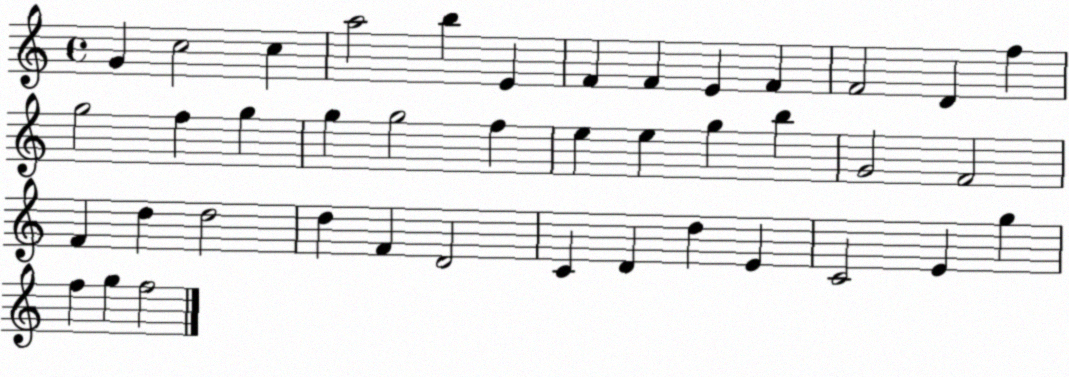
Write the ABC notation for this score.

X:1
T:
M:C
L:1/8
K:C
G2 c4 c2 | a4 b2 E2 | F2 F2 E2 F2 | F4 D2 f2 |
g4 f2 g2 | g2 g4 f2 | e2 e2 g2 b2 | G4 F4 |
F2 d2 d4 | d2 F2 D4 | C2 D2 d2 E2 | C4 E2 g2 |
f2 g2 f4 |]